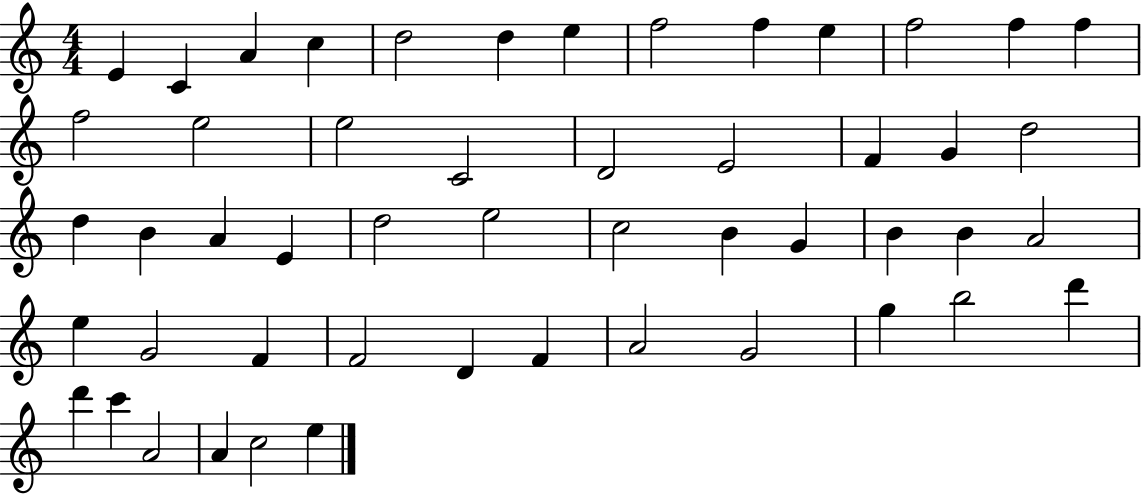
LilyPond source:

{
  \clef treble
  \numericTimeSignature
  \time 4/4
  \key c \major
  e'4 c'4 a'4 c''4 | d''2 d''4 e''4 | f''2 f''4 e''4 | f''2 f''4 f''4 | \break f''2 e''2 | e''2 c'2 | d'2 e'2 | f'4 g'4 d''2 | \break d''4 b'4 a'4 e'4 | d''2 e''2 | c''2 b'4 g'4 | b'4 b'4 a'2 | \break e''4 g'2 f'4 | f'2 d'4 f'4 | a'2 g'2 | g''4 b''2 d'''4 | \break d'''4 c'''4 a'2 | a'4 c''2 e''4 | \bar "|."
}